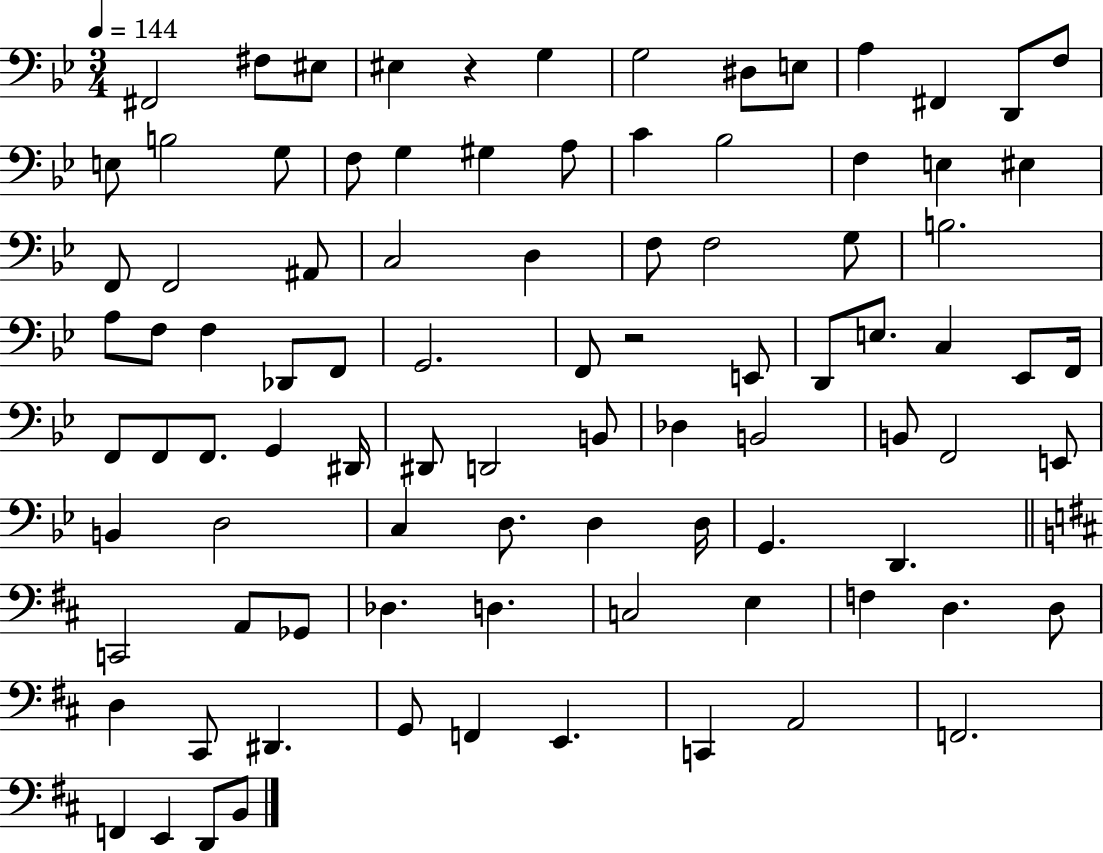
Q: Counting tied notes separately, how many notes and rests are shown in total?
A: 92